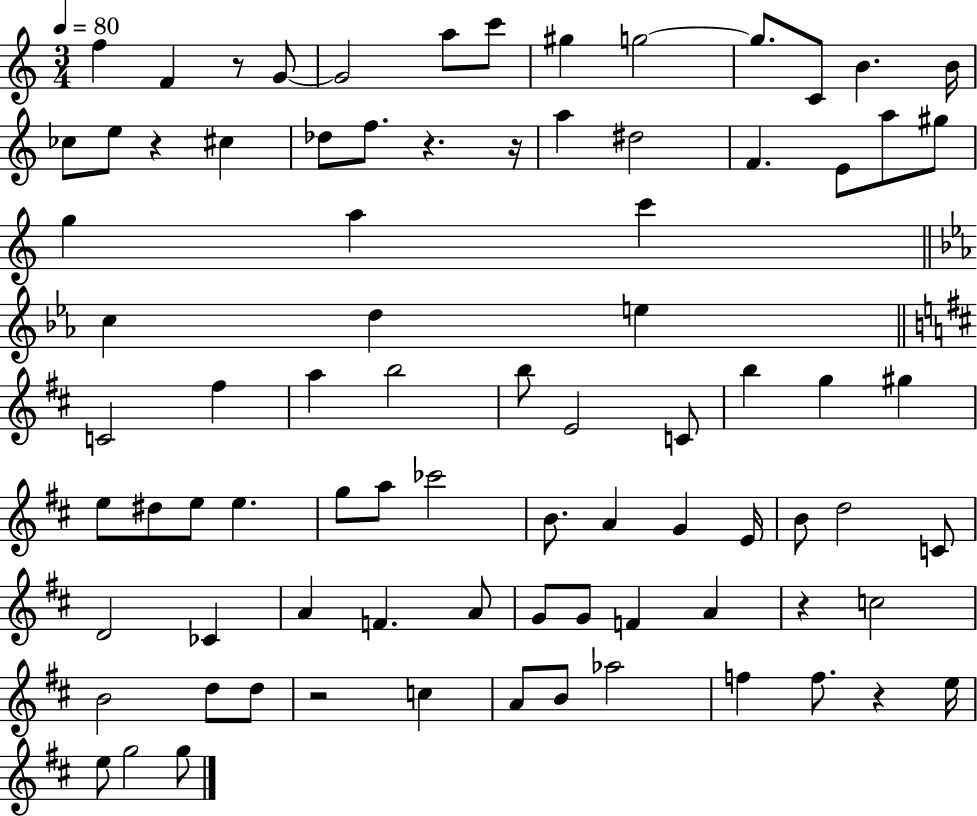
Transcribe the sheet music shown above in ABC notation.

X:1
T:
M:3/4
L:1/8
Q:1/4=80
K:C
f2 F2 z G- | G4 a c' | ^g2 =g4- | g3/2 C B3 B/2 |
_c e z2 ^c2 | _d f3/2 z3 z/2 | a2 ^d4 | F3 E a ^g |
g2 a2 c'2 ||
K:Eb
c2 d2 =e2 ||
K:D
=C4 f2 | a2 b4 | b E4 =C | b2 g2 ^g2 |
e ^d e e3 | g a _c'4 | B3/2 A2 G2 E/2 | B d4 =C |
D4 _C2 | A2 =F3 A | G G =F2 A2 | z2 =c4 |
B4 d d | z4 =c2 | A B _a4 | =f2 =f3/2 z2 e/2 |
e g4 g |]